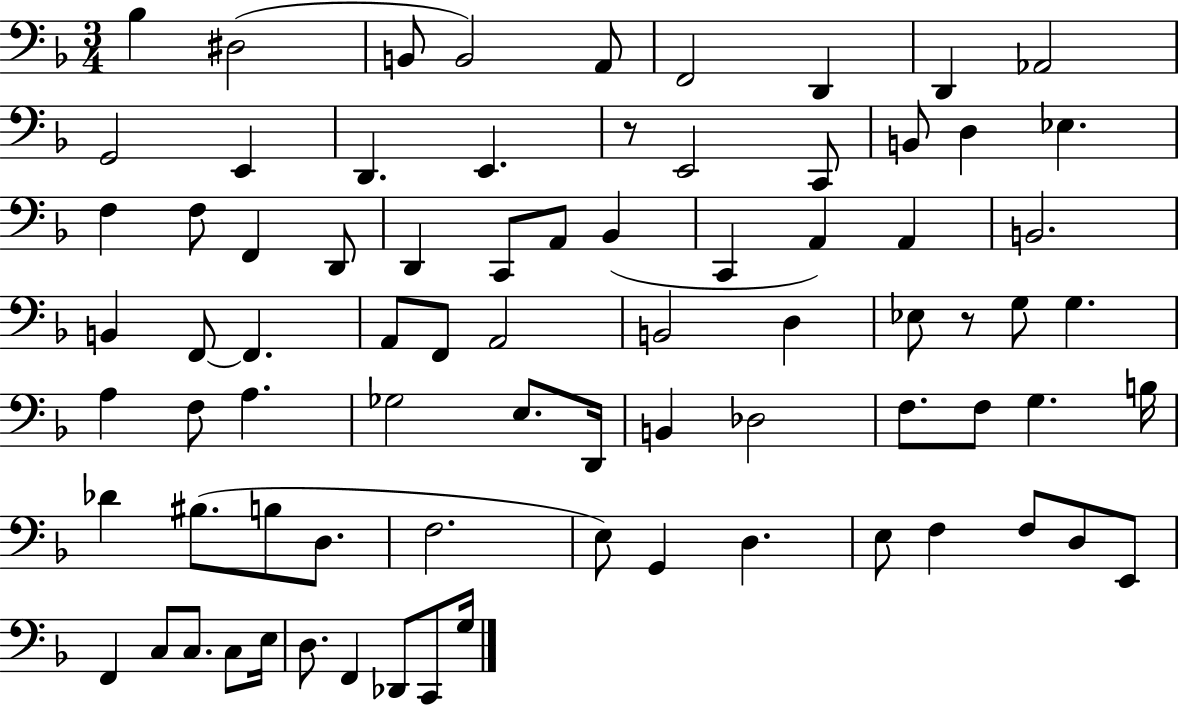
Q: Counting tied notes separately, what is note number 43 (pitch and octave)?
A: F3